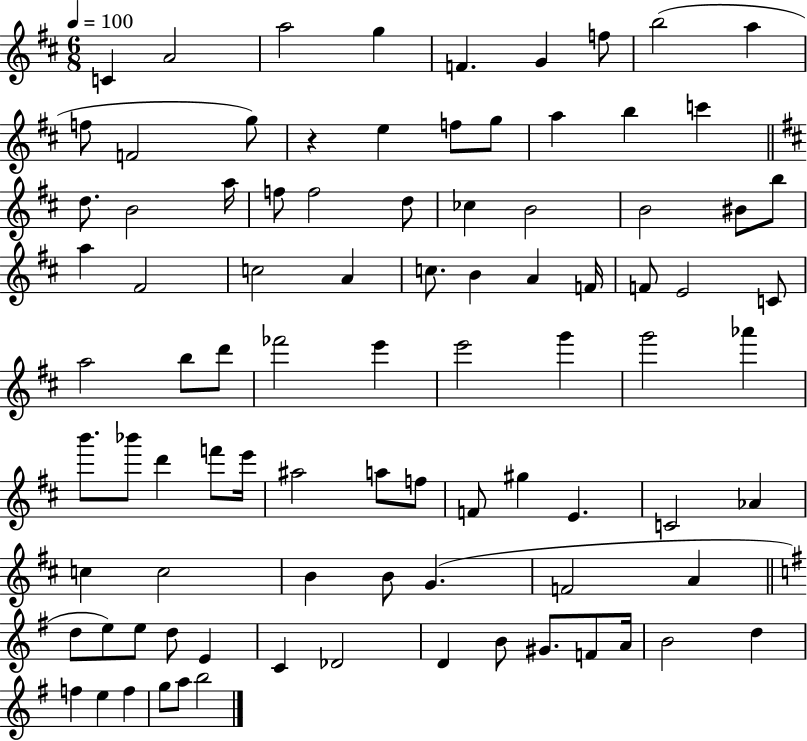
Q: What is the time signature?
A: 6/8